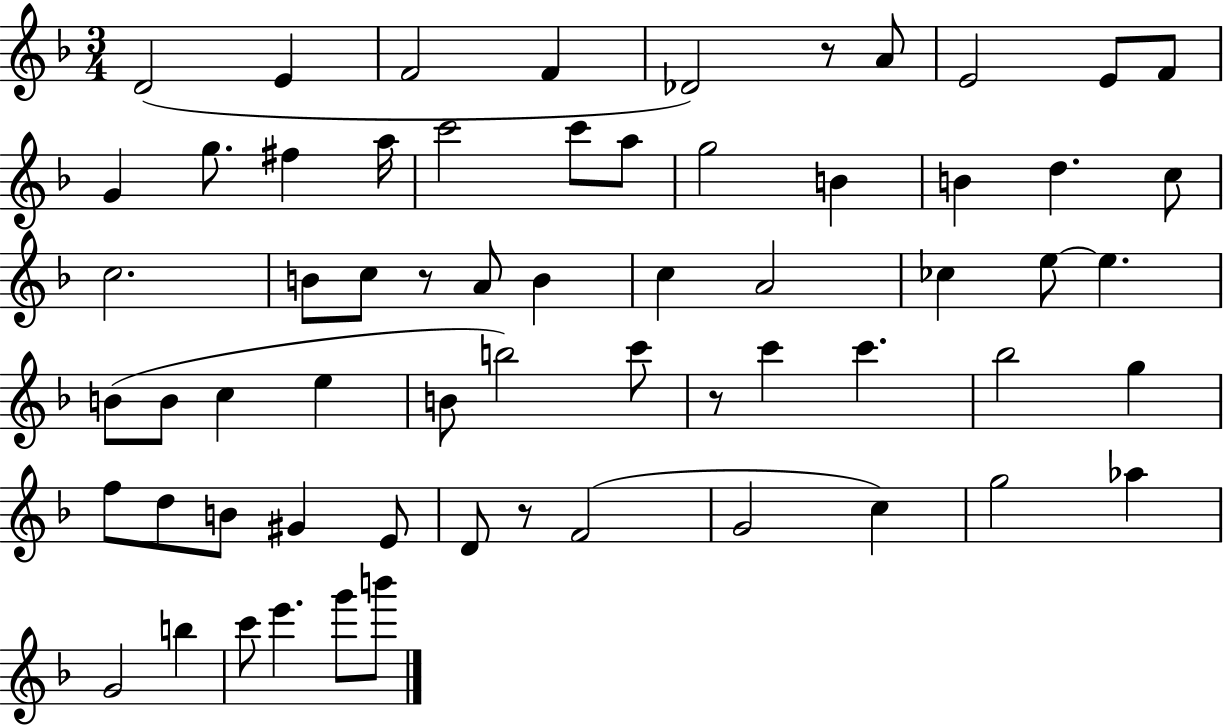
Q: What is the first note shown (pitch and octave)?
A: D4